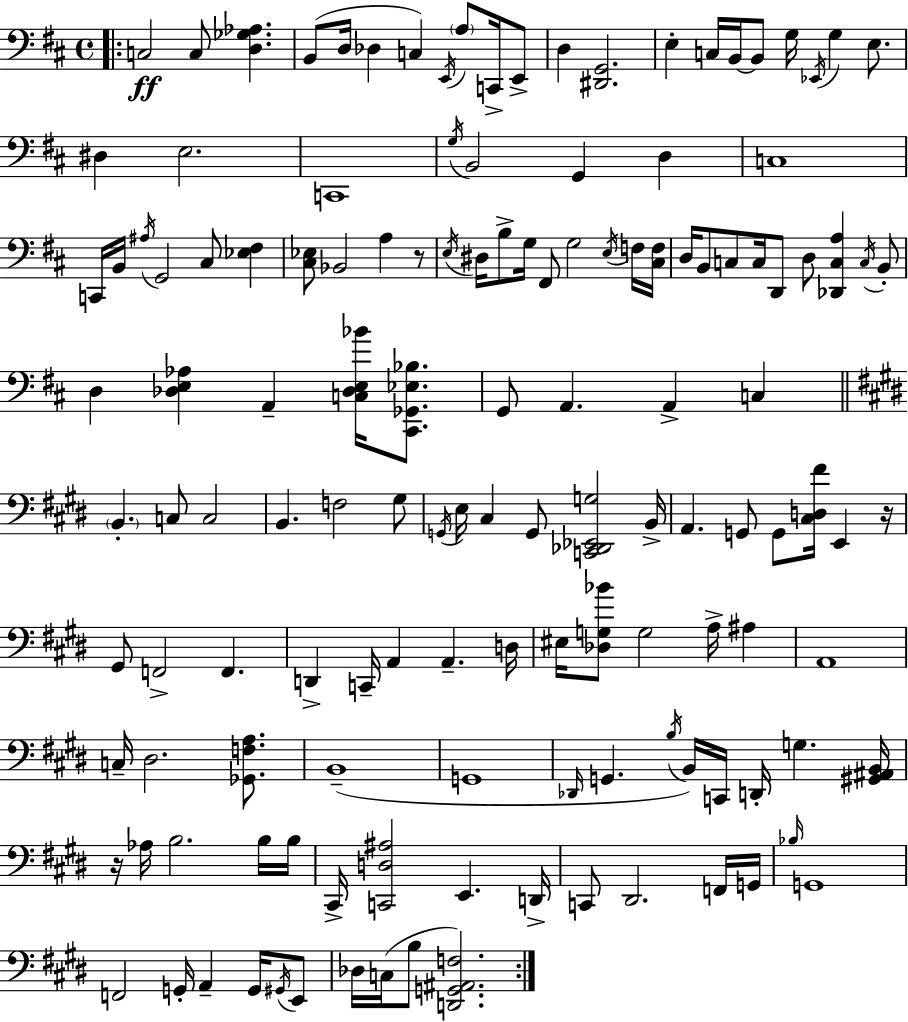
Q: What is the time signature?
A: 4/4